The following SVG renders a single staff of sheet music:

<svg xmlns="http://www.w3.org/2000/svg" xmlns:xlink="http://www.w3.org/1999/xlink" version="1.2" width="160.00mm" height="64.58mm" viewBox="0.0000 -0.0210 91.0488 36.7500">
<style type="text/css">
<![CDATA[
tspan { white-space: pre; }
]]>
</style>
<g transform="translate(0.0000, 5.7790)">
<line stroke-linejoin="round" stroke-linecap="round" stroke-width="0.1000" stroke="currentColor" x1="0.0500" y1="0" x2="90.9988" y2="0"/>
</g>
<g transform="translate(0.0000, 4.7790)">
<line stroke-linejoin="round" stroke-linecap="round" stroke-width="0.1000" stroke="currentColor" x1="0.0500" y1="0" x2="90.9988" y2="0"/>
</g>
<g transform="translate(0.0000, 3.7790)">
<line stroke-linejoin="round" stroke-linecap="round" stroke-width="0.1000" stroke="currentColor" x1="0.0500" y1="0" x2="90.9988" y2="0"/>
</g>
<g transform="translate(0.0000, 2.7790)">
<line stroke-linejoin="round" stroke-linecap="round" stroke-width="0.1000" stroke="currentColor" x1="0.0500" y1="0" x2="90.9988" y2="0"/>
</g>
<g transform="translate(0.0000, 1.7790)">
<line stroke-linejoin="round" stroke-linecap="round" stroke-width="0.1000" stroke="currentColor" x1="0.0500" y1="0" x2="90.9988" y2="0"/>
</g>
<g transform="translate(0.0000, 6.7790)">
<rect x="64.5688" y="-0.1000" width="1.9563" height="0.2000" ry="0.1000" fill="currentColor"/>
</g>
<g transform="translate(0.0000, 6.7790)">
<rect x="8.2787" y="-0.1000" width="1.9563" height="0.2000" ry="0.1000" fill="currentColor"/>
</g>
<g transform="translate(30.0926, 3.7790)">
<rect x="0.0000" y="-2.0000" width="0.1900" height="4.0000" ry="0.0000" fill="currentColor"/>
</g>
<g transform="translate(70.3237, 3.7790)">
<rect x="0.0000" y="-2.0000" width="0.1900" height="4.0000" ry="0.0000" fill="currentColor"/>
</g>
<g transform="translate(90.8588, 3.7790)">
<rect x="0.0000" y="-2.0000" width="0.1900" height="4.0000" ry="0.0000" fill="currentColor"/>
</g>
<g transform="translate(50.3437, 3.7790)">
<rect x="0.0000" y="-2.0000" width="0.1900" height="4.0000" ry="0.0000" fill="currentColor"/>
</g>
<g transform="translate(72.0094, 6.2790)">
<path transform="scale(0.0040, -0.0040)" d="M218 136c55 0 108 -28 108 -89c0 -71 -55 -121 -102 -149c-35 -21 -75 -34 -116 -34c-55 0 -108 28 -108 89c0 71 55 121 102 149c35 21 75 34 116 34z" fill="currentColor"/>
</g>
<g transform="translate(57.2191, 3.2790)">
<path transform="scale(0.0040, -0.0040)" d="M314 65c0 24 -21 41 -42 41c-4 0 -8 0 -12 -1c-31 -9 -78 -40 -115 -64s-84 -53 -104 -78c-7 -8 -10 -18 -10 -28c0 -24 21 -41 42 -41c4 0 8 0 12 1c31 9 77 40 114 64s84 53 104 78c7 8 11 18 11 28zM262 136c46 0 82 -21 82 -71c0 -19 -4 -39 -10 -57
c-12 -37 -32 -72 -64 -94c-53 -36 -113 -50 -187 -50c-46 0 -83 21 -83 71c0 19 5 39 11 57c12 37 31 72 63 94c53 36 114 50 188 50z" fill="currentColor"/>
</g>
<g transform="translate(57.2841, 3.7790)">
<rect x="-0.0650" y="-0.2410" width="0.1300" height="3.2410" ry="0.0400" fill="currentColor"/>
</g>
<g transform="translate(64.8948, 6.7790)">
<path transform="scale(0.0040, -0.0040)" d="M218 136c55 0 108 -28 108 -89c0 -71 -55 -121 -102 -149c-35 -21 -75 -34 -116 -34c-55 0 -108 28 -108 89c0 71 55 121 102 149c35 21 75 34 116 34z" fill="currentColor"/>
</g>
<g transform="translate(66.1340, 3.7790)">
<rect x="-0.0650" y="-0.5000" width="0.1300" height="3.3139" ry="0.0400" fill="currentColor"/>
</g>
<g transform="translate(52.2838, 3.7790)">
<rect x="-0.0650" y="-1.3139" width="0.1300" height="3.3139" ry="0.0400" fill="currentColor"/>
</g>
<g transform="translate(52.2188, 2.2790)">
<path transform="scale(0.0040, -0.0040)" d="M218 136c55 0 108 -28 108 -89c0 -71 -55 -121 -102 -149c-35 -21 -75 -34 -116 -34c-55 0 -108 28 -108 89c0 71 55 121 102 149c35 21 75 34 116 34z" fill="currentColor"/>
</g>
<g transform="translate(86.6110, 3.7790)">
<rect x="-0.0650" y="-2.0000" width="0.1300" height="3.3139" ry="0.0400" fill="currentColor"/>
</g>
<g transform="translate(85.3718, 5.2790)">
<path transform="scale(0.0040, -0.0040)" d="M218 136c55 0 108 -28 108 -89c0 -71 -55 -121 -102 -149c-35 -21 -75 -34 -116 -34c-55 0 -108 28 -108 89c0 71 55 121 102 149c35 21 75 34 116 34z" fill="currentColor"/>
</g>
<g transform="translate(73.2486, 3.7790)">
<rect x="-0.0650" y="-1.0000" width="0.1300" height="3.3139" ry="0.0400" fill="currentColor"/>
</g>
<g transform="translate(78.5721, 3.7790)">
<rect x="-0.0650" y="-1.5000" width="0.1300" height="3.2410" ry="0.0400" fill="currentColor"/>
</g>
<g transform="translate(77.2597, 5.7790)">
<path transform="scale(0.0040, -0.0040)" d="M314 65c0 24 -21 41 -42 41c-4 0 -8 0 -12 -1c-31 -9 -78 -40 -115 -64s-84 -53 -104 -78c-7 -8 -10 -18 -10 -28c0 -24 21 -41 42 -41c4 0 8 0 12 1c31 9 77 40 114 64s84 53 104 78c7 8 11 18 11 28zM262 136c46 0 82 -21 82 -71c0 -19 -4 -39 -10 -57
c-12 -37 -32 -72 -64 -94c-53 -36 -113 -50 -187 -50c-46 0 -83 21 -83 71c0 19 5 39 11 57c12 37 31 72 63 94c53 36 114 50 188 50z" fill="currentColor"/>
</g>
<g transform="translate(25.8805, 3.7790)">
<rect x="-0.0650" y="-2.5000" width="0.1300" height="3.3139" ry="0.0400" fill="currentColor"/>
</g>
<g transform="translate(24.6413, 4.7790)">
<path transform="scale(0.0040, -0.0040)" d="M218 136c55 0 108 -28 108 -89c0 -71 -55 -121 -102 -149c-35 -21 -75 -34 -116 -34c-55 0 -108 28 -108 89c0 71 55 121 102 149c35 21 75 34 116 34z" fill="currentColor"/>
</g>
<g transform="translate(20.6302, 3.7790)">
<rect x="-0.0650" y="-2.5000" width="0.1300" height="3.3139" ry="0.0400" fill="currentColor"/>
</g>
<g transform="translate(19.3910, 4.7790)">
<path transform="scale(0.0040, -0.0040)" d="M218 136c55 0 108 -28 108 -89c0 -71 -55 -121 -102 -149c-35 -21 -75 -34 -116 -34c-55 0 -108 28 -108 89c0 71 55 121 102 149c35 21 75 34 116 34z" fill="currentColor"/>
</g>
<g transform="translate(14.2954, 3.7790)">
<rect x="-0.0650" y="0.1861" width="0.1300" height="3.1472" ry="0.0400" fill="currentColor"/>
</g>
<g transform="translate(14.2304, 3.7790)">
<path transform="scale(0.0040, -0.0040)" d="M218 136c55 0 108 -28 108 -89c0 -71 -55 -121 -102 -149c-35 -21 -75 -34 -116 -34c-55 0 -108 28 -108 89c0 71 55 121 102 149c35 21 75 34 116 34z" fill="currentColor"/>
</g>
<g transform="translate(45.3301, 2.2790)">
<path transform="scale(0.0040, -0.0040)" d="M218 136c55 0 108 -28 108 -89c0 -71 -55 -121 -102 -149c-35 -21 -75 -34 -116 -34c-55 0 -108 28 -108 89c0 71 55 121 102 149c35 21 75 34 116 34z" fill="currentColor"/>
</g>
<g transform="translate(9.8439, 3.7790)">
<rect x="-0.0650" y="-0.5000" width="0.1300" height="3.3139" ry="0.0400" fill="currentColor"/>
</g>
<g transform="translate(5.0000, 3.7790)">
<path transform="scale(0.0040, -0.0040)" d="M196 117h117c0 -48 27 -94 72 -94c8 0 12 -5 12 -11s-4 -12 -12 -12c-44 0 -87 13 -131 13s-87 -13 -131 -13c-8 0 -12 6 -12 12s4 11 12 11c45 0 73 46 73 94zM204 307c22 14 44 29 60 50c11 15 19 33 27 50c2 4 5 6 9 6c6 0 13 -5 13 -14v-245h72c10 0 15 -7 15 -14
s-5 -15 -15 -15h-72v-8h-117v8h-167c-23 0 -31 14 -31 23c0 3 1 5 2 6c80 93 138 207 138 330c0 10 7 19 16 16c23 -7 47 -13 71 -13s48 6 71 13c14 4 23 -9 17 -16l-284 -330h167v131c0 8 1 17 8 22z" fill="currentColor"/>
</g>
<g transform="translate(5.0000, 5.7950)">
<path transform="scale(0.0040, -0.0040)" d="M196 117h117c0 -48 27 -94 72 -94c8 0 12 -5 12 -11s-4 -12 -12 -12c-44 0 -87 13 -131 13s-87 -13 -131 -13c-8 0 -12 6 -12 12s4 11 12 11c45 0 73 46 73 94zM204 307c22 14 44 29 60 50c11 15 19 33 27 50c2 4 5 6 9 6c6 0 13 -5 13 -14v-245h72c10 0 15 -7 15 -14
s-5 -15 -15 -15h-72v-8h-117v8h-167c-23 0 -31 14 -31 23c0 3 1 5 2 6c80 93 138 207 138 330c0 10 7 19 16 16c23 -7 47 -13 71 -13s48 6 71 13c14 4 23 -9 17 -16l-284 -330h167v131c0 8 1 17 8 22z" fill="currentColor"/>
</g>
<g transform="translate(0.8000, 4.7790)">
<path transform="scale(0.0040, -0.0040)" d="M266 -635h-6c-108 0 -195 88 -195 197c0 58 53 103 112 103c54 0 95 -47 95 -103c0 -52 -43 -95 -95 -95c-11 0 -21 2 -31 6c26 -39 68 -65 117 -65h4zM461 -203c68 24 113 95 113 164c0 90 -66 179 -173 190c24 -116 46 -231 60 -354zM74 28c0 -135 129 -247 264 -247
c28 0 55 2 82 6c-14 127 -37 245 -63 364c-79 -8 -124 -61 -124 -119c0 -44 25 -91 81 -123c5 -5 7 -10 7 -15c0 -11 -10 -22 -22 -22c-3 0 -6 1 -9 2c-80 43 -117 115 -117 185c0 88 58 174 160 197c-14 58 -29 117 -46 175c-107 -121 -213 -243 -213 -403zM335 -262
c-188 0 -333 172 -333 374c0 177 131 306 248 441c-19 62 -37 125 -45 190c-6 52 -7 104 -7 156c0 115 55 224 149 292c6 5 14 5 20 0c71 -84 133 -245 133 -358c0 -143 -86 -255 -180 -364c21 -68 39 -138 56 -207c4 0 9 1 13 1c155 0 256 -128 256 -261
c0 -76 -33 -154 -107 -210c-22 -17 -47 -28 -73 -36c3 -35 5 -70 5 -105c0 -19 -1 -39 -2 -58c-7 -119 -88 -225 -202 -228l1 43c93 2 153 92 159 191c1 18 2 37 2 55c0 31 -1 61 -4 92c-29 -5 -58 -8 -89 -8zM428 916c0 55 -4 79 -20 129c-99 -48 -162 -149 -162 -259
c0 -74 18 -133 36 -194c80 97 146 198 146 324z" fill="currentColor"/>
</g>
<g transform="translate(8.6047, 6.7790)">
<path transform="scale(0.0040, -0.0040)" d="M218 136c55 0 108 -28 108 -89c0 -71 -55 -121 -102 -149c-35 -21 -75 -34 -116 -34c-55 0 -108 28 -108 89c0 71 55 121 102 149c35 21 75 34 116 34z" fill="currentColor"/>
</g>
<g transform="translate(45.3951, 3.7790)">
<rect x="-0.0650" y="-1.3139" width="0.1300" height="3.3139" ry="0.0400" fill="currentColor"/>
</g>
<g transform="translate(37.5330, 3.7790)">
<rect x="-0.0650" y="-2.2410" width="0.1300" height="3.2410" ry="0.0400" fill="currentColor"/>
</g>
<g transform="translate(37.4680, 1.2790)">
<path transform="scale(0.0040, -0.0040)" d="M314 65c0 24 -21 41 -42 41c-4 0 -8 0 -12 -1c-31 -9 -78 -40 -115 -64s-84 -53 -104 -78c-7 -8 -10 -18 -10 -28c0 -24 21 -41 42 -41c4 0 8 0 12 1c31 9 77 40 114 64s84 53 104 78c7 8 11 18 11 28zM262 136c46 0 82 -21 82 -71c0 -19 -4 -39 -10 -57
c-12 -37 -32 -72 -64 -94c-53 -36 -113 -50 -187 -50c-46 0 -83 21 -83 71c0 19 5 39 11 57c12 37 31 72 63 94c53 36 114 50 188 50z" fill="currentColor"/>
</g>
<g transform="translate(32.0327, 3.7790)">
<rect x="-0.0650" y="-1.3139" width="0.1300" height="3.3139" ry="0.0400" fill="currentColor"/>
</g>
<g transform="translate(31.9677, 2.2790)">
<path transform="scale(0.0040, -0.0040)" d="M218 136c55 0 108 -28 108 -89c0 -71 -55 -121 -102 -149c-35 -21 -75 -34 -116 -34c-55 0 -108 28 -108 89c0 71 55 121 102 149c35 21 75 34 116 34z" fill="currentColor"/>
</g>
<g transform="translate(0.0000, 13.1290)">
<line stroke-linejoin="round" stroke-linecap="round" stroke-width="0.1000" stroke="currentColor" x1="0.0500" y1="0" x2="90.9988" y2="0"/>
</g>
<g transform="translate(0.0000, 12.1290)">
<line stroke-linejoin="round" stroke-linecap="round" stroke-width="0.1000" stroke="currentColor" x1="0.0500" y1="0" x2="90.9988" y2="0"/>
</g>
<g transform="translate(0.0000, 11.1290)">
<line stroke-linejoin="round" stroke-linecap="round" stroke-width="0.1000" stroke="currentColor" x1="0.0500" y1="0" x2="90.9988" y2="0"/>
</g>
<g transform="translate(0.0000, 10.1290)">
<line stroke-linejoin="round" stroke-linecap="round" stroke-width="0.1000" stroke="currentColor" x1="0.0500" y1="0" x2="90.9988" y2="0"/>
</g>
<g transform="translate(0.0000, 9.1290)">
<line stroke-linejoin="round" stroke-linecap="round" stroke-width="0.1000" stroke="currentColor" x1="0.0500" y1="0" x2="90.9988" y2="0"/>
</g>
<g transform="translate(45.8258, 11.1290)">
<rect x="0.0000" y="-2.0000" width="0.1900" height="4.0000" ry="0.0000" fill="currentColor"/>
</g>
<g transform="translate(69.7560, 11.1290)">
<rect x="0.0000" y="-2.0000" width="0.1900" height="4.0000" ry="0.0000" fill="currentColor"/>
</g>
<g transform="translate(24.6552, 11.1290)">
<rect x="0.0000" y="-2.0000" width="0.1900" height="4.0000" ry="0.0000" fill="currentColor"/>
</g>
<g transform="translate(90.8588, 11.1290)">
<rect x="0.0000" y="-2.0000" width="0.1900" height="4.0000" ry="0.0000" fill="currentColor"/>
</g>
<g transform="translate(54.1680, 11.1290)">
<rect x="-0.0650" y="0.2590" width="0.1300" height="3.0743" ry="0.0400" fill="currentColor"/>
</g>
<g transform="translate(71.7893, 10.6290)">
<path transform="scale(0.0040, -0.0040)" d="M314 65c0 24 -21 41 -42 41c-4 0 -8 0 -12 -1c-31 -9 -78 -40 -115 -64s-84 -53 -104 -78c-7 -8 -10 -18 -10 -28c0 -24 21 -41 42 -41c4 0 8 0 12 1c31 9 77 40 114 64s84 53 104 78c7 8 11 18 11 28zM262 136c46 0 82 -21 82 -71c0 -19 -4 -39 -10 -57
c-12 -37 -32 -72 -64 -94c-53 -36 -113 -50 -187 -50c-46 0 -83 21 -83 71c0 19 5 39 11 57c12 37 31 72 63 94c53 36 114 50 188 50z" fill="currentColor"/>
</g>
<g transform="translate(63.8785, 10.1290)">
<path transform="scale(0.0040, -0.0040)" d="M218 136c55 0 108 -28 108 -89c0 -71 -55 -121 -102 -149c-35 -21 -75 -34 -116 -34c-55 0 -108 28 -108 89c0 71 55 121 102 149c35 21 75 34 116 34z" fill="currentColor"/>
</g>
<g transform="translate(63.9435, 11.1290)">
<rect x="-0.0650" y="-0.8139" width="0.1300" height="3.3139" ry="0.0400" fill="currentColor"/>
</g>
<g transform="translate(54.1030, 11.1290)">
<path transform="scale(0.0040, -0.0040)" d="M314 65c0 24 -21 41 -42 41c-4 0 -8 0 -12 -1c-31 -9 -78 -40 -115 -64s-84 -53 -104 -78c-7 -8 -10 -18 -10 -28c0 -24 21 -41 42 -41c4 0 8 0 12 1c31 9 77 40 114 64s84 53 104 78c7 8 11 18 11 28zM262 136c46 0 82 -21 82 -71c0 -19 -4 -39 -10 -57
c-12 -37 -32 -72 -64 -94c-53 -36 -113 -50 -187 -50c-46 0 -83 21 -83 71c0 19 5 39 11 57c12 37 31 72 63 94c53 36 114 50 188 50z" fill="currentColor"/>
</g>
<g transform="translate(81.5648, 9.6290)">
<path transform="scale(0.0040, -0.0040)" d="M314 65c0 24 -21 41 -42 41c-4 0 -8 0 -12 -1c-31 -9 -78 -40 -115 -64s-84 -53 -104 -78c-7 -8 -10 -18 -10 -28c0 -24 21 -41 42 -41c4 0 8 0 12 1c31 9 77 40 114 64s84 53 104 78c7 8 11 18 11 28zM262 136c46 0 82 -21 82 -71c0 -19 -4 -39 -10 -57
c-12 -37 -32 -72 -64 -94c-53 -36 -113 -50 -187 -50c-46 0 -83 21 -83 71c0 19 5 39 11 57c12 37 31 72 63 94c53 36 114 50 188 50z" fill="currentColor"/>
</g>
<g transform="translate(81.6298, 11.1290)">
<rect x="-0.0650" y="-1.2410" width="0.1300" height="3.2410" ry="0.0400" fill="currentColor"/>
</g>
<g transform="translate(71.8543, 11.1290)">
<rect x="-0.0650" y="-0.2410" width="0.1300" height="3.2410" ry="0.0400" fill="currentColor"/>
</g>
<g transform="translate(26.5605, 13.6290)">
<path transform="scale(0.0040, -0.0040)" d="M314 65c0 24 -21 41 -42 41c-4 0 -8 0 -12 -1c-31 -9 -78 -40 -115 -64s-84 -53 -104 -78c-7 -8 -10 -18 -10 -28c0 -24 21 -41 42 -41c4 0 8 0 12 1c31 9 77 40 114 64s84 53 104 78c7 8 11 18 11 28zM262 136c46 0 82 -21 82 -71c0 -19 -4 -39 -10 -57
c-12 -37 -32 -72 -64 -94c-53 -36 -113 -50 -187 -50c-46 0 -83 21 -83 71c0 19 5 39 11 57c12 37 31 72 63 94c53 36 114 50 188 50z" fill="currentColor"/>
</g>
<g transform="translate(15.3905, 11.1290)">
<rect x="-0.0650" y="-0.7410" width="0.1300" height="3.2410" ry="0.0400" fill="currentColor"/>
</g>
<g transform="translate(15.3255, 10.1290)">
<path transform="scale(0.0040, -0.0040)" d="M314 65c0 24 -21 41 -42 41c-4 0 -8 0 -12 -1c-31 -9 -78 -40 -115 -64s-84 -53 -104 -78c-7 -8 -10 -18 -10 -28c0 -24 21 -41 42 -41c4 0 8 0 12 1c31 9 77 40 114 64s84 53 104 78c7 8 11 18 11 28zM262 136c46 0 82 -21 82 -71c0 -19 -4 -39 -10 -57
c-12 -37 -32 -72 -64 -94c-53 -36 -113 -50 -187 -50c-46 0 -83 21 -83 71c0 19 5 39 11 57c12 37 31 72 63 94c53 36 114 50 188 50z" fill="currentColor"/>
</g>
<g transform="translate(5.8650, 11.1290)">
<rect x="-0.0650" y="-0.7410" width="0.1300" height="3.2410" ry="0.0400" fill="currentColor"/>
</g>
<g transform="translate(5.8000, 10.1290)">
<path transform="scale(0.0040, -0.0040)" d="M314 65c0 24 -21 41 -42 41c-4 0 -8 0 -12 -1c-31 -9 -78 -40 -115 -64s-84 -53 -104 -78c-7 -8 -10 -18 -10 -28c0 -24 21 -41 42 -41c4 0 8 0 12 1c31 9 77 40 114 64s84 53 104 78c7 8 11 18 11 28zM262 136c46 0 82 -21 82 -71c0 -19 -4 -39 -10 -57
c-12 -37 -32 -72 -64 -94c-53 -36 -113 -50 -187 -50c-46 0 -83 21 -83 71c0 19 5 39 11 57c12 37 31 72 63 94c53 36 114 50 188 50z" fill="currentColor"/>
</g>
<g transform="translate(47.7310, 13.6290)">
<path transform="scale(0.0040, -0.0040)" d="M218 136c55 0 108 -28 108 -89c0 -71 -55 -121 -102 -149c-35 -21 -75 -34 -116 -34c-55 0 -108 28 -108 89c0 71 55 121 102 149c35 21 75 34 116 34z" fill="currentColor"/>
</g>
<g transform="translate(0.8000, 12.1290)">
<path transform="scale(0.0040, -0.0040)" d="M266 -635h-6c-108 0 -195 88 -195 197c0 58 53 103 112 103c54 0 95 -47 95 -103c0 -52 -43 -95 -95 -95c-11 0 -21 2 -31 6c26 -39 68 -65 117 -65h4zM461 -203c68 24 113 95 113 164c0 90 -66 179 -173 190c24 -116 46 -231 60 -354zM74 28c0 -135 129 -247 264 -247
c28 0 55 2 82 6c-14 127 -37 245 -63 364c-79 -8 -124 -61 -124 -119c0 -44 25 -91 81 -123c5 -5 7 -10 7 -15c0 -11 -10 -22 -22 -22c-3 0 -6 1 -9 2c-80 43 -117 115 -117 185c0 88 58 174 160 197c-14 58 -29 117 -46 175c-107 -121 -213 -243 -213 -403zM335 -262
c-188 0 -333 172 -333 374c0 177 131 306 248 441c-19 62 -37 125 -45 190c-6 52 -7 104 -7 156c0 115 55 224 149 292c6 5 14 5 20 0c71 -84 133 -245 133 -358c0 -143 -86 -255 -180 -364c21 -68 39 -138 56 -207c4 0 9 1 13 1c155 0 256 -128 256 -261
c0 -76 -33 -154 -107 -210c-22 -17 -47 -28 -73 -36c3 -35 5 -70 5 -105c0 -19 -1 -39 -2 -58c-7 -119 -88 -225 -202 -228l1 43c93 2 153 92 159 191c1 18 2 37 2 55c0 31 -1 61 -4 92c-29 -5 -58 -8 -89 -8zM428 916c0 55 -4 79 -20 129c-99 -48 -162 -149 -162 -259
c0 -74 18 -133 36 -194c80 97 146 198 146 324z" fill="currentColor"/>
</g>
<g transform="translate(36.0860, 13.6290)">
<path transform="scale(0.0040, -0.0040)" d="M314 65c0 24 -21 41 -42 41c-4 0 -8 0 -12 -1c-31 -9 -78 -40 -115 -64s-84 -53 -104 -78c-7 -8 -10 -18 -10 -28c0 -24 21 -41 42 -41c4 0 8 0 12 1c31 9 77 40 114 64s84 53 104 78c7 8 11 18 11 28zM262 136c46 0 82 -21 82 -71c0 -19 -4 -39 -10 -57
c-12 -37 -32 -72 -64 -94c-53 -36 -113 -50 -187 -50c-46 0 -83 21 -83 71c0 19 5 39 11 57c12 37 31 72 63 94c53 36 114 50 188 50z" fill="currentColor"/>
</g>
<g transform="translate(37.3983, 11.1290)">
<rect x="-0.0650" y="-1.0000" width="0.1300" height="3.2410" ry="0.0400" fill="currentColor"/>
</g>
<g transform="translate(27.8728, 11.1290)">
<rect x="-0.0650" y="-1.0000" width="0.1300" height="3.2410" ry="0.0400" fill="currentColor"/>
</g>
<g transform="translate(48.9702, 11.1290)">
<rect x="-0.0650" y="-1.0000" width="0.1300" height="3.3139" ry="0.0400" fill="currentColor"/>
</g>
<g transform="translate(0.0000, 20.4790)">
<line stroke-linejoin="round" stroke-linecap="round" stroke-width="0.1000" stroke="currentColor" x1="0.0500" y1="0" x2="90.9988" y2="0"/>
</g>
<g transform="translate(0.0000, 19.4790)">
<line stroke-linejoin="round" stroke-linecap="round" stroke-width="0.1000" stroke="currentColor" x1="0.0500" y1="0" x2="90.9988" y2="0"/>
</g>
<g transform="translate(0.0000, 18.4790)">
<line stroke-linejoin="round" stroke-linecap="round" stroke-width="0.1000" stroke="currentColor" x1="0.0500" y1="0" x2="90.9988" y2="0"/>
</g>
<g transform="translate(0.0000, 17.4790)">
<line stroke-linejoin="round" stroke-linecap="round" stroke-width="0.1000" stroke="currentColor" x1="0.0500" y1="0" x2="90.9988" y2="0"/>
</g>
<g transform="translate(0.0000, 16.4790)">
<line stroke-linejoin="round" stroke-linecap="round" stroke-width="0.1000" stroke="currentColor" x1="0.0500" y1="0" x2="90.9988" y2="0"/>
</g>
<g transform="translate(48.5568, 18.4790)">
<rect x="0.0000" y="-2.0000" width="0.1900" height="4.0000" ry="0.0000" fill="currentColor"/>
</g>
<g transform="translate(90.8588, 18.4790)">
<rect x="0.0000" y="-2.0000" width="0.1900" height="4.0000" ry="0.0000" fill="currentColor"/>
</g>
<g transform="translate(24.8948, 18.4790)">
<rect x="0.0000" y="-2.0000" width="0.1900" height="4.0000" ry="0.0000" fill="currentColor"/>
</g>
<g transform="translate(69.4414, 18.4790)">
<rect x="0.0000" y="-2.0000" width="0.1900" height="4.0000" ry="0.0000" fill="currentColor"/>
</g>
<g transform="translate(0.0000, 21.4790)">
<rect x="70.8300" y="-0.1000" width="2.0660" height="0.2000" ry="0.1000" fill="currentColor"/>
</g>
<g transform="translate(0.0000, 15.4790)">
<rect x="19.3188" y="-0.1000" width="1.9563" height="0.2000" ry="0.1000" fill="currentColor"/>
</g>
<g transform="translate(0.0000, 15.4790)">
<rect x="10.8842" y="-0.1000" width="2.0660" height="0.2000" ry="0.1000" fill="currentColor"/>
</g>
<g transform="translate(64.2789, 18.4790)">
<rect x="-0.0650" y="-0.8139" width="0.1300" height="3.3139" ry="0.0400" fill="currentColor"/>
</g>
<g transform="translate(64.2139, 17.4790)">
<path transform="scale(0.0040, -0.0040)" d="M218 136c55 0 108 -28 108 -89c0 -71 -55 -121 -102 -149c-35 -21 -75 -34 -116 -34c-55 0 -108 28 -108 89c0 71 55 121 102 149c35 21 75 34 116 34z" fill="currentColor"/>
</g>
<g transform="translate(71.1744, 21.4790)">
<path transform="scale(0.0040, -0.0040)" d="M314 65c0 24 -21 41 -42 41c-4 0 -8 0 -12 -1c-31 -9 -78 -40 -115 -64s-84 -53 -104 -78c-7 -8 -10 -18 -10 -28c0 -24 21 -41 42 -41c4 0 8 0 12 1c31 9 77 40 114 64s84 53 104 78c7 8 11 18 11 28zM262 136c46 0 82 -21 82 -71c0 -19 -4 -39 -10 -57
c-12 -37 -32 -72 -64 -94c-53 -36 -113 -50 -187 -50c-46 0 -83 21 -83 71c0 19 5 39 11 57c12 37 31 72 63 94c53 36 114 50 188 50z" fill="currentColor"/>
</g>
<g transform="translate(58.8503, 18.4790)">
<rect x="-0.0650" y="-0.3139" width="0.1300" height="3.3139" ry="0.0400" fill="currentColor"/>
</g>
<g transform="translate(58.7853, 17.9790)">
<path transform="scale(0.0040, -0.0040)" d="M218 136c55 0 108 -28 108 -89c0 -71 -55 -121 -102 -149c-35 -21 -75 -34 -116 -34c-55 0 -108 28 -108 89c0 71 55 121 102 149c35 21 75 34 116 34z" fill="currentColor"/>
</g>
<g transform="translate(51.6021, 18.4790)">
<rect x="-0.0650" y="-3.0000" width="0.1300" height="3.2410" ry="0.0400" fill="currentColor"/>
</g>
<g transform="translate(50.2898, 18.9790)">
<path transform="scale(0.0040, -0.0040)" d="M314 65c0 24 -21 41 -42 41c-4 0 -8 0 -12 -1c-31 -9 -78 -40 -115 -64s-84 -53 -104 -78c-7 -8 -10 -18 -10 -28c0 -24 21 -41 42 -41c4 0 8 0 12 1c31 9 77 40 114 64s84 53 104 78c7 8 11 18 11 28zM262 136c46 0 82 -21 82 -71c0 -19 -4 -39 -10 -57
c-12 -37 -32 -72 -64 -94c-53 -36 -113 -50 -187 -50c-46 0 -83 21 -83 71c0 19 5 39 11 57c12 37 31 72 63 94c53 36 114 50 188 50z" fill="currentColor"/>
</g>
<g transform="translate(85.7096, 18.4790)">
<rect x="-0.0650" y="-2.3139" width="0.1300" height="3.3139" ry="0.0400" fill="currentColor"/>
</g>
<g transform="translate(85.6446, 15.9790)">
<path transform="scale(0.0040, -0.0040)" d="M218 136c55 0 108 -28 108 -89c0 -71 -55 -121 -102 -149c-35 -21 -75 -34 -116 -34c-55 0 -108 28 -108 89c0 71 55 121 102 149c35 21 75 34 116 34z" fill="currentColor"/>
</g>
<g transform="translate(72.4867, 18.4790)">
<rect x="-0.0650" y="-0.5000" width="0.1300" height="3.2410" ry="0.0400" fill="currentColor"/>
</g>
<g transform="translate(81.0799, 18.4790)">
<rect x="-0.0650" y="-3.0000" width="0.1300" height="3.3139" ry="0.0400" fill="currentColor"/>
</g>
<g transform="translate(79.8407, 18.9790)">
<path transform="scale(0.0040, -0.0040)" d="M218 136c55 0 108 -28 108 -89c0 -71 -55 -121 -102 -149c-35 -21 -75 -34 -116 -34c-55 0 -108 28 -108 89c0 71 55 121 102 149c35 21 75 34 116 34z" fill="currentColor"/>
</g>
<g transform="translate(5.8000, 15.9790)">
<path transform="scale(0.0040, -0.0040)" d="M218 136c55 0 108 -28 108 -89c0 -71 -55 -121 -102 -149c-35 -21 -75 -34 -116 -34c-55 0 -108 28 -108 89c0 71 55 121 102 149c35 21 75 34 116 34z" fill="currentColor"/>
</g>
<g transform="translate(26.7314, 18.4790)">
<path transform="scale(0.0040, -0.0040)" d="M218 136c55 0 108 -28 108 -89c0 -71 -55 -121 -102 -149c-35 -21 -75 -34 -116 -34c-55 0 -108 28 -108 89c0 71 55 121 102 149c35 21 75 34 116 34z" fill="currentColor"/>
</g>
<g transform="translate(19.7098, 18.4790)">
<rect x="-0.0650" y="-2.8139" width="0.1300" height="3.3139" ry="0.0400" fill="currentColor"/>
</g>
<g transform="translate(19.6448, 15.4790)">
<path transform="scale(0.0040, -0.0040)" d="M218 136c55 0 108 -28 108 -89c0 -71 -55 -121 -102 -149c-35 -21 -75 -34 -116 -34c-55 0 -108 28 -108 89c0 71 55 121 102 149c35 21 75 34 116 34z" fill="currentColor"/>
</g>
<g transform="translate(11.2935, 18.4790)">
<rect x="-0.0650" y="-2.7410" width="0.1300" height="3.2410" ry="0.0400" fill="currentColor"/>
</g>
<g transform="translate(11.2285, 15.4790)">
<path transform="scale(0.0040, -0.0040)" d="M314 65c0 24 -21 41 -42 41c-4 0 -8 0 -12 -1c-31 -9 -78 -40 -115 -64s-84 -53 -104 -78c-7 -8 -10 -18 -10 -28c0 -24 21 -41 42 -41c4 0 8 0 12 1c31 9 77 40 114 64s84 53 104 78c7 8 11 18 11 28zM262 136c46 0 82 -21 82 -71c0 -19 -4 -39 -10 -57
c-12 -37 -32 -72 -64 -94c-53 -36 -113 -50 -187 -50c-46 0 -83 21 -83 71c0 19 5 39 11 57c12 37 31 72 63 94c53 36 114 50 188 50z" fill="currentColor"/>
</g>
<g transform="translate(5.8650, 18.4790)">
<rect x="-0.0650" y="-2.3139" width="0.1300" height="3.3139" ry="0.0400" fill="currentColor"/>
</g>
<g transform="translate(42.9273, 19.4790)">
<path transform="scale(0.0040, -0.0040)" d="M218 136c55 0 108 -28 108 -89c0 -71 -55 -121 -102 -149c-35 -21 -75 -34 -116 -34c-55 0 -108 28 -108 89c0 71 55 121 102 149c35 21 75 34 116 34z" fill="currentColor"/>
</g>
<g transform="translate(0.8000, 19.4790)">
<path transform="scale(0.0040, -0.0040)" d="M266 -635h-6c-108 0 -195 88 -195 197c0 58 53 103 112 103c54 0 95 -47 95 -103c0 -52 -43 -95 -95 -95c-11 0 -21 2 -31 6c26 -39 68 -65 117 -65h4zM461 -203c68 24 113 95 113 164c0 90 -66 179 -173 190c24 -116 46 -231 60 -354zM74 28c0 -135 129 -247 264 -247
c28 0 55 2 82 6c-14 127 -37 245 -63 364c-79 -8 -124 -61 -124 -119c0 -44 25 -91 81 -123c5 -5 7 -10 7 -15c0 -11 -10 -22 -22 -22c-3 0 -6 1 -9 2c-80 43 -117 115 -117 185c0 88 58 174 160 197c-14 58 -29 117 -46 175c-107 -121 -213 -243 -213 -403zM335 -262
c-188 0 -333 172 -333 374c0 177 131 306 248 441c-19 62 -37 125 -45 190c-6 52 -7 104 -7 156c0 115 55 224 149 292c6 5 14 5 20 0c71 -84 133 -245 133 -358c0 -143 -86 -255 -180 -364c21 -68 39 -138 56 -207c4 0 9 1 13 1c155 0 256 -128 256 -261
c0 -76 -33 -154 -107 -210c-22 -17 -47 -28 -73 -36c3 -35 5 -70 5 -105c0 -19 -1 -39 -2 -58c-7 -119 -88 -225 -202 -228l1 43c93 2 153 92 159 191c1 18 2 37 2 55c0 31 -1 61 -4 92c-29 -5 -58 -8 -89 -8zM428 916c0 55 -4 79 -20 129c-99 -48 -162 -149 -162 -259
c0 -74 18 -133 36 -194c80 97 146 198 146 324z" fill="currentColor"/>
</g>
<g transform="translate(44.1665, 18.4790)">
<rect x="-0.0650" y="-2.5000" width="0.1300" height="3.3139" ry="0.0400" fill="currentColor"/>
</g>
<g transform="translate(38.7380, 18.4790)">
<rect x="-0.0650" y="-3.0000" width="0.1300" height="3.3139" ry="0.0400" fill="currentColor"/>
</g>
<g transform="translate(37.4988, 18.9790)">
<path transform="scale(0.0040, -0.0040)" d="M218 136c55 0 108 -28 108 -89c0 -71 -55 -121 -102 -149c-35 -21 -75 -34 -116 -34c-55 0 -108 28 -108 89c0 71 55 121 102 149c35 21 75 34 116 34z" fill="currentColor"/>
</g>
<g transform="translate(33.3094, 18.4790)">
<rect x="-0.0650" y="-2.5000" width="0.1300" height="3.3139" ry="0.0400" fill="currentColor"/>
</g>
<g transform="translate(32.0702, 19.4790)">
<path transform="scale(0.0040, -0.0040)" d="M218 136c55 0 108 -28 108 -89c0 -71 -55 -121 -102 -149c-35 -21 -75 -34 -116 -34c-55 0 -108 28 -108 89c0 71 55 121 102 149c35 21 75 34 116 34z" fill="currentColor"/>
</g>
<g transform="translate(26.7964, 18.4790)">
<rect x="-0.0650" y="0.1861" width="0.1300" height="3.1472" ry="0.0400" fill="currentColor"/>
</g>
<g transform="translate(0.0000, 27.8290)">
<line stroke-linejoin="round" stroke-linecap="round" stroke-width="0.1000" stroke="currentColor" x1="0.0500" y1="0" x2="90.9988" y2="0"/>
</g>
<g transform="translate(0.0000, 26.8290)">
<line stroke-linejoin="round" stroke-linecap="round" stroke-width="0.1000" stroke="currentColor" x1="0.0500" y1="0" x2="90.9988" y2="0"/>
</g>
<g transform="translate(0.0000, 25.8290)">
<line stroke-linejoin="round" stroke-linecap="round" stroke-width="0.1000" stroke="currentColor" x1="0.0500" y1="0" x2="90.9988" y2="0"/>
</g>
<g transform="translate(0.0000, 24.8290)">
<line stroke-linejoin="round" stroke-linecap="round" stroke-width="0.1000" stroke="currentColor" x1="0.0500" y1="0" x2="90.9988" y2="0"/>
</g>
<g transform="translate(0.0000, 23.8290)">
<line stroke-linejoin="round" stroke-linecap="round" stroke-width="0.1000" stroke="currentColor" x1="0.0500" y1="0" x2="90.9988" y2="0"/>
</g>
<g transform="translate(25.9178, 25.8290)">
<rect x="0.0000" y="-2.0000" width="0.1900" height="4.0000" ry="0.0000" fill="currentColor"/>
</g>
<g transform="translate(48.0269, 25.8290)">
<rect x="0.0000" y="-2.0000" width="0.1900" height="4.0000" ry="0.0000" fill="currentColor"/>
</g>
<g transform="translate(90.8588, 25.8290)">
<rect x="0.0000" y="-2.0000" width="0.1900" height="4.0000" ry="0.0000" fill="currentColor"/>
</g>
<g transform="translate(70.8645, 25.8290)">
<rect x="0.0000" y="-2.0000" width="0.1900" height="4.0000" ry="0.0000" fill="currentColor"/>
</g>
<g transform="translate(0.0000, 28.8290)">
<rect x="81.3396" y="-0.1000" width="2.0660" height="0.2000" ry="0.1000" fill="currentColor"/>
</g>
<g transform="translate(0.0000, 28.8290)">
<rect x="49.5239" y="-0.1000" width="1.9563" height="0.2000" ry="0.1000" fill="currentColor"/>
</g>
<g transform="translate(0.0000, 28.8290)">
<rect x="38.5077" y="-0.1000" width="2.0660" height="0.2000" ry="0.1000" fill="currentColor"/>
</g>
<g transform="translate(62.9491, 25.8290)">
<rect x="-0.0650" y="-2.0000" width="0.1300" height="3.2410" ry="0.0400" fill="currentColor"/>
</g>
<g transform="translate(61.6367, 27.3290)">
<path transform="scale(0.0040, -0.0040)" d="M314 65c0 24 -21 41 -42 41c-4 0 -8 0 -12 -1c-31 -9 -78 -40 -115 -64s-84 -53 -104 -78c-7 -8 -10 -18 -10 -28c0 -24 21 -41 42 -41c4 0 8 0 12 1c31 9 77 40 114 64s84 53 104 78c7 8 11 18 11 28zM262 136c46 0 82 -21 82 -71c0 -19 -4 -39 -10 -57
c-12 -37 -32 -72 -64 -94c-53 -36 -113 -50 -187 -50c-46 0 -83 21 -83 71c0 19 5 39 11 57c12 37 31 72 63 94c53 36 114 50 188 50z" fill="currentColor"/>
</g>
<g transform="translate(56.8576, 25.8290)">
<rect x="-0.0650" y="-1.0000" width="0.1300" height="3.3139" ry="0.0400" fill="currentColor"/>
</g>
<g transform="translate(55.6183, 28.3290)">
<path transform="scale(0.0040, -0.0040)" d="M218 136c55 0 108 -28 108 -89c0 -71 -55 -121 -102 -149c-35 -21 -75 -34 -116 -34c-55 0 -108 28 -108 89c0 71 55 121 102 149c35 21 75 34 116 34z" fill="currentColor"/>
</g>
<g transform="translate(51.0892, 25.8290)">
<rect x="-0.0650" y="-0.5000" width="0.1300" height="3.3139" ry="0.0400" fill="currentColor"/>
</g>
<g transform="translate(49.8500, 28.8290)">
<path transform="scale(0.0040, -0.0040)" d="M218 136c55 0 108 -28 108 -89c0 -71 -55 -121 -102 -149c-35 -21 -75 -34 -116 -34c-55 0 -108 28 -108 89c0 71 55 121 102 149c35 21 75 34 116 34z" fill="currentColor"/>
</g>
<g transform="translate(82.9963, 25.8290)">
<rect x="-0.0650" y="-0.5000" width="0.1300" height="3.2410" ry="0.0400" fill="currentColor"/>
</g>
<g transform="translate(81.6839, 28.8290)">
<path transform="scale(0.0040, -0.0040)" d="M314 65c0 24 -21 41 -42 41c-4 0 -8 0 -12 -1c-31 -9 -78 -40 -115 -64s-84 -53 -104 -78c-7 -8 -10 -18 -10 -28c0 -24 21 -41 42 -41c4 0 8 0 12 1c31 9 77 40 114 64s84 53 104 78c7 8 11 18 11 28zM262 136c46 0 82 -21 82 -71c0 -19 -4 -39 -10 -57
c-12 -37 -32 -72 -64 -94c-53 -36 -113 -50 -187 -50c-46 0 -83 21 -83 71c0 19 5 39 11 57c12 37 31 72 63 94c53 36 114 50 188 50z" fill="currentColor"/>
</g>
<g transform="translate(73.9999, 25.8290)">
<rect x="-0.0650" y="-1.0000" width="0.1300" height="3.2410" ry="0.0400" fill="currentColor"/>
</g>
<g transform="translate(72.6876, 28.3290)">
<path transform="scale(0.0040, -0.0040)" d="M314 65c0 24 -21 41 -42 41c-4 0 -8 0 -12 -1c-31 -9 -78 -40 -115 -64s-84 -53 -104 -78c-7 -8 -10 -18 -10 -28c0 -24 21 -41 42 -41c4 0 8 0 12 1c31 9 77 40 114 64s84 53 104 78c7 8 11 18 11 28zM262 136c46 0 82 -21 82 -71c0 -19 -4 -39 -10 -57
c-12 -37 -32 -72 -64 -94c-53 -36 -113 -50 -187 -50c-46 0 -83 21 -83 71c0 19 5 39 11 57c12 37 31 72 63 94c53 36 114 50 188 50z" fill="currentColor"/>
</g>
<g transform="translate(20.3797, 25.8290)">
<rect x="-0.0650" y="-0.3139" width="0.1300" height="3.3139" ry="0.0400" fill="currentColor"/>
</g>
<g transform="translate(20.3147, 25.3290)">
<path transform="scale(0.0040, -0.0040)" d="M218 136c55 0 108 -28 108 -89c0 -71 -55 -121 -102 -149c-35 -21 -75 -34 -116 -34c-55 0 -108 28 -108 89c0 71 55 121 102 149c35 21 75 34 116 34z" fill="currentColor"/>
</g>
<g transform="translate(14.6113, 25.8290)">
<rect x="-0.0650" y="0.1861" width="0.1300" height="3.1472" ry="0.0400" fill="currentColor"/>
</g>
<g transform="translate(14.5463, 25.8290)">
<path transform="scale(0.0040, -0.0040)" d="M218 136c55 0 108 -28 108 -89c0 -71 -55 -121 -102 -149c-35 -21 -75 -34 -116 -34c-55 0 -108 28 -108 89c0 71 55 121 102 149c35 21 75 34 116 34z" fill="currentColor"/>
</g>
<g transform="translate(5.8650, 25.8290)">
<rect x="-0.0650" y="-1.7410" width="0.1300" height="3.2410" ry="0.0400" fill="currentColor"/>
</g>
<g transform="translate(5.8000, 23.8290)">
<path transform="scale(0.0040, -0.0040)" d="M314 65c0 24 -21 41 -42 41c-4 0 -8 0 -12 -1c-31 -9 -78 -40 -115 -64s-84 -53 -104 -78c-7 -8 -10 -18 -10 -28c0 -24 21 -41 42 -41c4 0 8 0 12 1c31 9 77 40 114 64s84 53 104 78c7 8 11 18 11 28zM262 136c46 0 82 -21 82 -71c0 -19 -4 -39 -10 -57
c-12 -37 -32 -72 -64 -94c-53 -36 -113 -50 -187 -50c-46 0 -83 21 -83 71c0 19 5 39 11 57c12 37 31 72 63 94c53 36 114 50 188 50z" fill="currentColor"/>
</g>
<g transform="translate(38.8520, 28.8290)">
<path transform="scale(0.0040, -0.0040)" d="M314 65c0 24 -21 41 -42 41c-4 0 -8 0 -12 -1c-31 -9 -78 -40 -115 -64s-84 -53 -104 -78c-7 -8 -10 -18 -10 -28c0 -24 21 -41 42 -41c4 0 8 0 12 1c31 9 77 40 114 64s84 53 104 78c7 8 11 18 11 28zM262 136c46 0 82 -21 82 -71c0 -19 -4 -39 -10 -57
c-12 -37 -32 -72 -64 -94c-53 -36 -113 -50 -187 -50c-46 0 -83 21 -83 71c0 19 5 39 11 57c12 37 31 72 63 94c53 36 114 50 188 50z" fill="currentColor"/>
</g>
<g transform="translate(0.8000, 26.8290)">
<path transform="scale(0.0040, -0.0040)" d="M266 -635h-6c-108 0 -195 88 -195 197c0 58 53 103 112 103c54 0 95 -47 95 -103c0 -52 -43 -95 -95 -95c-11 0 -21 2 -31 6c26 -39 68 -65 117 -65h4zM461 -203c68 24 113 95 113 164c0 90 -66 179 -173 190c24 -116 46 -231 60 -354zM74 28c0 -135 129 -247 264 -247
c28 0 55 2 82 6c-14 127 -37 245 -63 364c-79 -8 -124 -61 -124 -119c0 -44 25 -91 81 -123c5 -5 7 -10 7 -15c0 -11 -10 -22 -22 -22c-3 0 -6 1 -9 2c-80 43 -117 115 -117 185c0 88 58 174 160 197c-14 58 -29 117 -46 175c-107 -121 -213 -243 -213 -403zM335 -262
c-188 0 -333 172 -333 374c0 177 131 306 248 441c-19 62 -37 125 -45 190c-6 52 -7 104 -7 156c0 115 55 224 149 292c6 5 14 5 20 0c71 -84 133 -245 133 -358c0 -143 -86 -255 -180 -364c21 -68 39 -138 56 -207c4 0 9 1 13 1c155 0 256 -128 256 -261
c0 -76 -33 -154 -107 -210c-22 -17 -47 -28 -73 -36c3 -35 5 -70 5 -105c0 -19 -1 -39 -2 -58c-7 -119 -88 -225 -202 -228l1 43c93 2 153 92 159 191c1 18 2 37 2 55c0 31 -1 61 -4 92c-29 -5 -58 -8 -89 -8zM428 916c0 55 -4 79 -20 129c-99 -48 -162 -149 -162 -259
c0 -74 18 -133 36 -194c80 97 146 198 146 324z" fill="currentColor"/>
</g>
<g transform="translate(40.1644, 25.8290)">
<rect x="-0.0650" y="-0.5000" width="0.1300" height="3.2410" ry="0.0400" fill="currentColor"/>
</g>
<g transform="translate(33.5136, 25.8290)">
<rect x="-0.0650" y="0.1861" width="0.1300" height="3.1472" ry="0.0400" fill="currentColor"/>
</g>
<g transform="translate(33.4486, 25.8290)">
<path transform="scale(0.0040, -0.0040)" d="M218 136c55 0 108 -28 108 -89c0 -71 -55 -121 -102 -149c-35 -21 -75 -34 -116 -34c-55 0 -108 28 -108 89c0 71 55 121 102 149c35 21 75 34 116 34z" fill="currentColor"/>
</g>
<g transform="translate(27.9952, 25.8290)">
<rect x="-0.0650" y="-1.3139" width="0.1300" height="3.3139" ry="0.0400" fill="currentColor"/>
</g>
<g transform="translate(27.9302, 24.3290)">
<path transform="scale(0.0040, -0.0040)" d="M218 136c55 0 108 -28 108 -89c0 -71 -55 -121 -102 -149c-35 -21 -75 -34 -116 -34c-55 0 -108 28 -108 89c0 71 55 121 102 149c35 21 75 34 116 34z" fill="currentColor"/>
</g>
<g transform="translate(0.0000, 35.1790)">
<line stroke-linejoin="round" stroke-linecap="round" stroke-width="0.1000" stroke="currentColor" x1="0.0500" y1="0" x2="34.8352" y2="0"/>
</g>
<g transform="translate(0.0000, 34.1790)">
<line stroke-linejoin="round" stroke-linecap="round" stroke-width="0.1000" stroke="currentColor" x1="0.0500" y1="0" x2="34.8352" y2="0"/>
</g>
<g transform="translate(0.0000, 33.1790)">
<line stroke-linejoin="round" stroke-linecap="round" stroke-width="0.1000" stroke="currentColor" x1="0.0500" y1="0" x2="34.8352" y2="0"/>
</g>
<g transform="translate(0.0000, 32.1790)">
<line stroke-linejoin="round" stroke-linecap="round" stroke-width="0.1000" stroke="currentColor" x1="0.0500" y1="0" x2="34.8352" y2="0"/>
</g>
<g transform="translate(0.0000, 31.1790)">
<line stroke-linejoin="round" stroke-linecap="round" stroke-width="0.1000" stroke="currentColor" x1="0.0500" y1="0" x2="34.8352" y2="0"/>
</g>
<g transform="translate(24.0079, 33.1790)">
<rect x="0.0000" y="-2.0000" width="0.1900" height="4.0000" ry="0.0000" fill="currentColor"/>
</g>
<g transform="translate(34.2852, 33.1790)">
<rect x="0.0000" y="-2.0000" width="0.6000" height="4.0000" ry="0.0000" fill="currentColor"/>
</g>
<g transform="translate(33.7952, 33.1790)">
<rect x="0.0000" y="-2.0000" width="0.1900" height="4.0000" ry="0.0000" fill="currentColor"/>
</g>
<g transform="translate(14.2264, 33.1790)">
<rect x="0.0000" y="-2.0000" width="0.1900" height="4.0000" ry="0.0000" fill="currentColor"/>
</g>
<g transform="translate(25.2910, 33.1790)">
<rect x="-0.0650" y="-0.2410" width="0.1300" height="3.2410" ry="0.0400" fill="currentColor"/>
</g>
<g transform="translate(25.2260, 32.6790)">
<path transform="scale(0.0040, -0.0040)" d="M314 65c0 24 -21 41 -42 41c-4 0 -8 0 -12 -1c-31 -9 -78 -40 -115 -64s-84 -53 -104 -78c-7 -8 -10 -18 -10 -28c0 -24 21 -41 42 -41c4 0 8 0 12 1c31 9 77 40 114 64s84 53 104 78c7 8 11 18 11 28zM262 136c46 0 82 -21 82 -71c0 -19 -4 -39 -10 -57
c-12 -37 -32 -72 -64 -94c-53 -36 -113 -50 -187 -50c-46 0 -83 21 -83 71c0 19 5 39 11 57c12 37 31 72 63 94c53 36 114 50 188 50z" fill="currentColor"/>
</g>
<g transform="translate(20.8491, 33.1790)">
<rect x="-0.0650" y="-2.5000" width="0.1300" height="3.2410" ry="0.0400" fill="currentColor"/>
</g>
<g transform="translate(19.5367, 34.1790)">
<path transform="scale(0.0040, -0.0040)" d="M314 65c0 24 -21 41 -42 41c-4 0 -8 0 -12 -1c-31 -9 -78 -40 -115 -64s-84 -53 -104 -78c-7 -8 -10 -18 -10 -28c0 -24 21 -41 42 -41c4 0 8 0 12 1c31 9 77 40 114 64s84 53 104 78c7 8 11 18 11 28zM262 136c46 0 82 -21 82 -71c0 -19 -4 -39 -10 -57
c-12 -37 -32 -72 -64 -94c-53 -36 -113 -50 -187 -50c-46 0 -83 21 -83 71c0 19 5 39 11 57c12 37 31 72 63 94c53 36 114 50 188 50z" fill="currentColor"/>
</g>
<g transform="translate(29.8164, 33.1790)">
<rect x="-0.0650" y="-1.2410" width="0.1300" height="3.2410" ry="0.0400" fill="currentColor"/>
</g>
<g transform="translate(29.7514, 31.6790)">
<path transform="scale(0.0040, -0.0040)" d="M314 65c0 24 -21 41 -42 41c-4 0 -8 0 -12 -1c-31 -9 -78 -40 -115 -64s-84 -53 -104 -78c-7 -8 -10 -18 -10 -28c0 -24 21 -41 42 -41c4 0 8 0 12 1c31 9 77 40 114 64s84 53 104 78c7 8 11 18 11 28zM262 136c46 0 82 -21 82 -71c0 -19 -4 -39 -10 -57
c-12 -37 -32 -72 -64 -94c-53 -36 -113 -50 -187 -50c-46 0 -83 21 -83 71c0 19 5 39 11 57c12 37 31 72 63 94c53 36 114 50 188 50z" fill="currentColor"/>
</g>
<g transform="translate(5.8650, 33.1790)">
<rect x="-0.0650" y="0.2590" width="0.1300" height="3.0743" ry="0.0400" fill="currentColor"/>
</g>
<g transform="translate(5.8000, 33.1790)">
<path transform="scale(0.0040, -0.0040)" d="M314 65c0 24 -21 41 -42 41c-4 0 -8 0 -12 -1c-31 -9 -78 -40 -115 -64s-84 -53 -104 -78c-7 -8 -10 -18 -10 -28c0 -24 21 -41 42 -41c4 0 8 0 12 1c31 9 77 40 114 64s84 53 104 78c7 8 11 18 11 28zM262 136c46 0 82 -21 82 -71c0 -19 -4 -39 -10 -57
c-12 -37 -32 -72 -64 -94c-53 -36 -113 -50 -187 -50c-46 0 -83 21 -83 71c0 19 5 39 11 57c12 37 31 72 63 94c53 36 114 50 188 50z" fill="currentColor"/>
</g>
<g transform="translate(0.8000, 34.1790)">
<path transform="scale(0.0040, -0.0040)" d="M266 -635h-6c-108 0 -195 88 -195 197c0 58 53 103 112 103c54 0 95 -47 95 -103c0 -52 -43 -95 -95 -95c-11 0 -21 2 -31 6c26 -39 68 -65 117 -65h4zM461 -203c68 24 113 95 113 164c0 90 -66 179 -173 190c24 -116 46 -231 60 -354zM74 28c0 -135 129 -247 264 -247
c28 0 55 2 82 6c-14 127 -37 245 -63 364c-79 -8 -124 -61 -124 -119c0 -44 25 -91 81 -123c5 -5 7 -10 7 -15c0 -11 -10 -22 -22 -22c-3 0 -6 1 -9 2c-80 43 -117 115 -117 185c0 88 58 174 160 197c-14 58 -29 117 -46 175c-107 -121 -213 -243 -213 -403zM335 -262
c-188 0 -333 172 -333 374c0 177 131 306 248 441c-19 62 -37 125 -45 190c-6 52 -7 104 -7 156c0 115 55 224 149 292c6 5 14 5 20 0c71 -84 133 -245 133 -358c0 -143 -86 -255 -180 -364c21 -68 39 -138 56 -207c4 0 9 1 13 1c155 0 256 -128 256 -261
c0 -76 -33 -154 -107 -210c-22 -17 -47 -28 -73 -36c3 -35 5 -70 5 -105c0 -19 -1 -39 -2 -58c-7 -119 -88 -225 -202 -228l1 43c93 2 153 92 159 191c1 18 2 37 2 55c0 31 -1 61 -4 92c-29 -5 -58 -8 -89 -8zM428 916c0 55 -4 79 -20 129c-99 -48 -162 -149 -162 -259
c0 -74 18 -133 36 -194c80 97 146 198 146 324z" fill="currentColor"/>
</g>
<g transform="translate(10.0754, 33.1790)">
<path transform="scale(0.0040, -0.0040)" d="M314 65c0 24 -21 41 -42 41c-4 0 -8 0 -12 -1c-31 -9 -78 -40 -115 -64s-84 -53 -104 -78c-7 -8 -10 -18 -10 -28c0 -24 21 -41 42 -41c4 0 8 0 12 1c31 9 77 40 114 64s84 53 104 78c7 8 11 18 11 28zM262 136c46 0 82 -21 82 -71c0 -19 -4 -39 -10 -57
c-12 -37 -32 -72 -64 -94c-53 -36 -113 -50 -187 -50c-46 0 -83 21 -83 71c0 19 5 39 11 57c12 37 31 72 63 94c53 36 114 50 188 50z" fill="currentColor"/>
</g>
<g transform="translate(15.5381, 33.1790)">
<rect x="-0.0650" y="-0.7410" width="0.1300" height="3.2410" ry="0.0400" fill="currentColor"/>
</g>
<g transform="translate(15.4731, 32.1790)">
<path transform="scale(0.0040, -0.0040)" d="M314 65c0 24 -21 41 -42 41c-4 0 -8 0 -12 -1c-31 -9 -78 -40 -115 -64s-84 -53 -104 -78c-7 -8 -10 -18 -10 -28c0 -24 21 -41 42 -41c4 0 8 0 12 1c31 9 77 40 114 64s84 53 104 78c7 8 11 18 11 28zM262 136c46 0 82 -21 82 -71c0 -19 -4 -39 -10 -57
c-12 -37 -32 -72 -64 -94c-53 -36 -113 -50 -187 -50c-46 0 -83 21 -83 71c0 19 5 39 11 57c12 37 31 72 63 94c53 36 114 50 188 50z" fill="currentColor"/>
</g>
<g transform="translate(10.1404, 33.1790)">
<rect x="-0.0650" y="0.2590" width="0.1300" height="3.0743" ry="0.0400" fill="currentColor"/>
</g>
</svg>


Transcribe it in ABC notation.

X:1
T:
M:4/4
L:1/8
K:C
C2 B2 G2 G2 | e2 g4 e2 | e2 c4 C2 | D2 E4 F2 |
d4 d4 | D4 D4 | D2 B4 d2 | c4 e4 |
g2 a4 a2 | B2 G2 A2 G2 | A4 c2 d2 | C4 A2 g2 |
f4 B2 c2 | e2 B2 C4 | C2 D2 F4 | D4 C4 |
B4 B4 | d4 G4 | c4 e4 |]